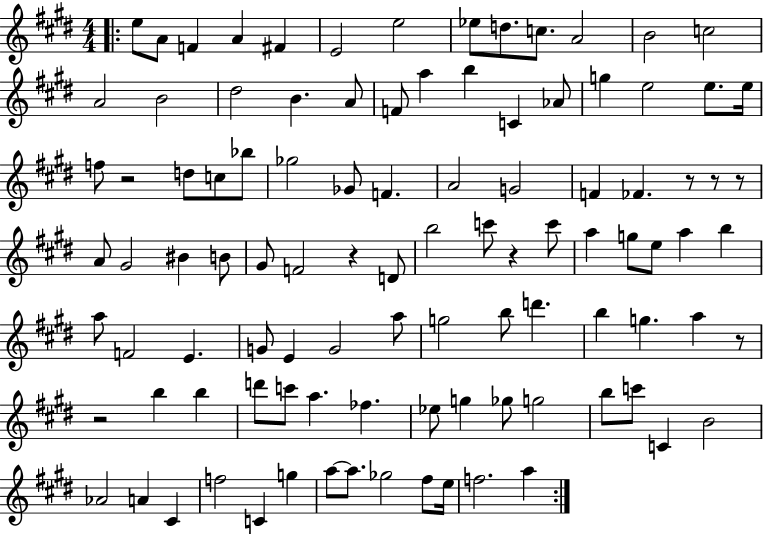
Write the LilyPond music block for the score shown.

{
  \clef treble
  \numericTimeSignature
  \time 4/4
  \key e \major
  \repeat volta 2 { \bar ".|:" e''8 a'8 f'4 a'4 fis'4 | e'2 e''2 | ees''8 d''8. c''8. a'2 | b'2 c''2 | \break a'2 b'2 | dis''2 b'4. a'8 | f'8 a''4 b''4 c'4 aes'8 | g''4 e''2 e''8. e''16 | \break f''8 r2 d''8 c''8 bes''8 | ges''2 ges'8 f'4. | a'2 g'2 | f'4 fes'4. r8 r8 r8 | \break a'8 gis'2 bis'4 b'8 | gis'8 f'2 r4 d'8 | b''2 c'''8 r4 c'''8 | a''4 g''8 e''8 a''4 b''4 | \break a''8 f'2 e'4. | g'8 e'4 g'2 a''8 | g''2 b''8 d'''4. | b''4 g''4. a''4 r8 | \break r2 b''4 b''4 | d'''8 c'''8 a''4. fes''4. | ees''8 g''4 ges''8 g''2 | b''8 c'''8 c'4 b'2 | \break aes'2 a'4 cis'4 | f''2 c'4 g''4 | a''8~ a''8. ges''2 fis''8 e''16 | f''2. a''4 | \break }
}